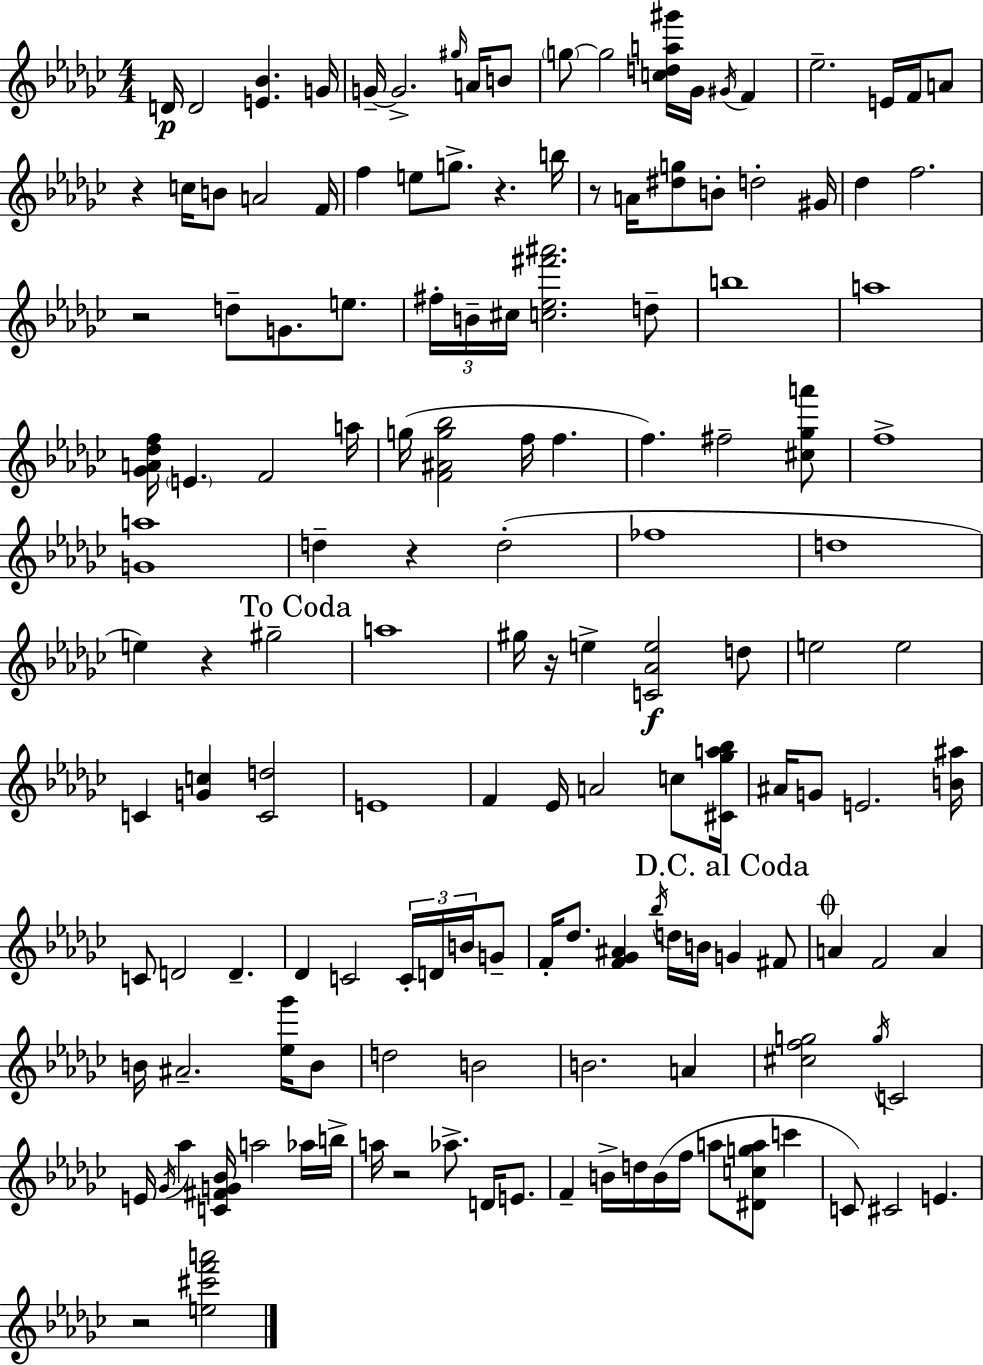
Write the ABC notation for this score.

X:1
T:
M:4/4
L:1/8
K:Ebm
!p!=D/2 =D4 [=EB]3 =G/2 | !tenuto!=G/2- !accent!=G6 {^g/2} =A/2 =B | =g- =g4 [=c=d=a^g']/2 _G/2 {/^G/2} F2 | !tenuto!e6 =E/2 F/2 =A |
z2 =c/2 =B =A4 F/2 | f2 =e !accent!=g3/2 z3 =b/2 | z =A/2 [^d=g] .=B .=d4 ^G/2 | d2 f6 |
z4 !tenuto!=d =G3/2 =e3/2 | (3.^f/2 !tenuto!=B/2 ^c/2 [=ce^f'^a']6 !tenuto!=d | =b8 | =a8 |
[G=Adf]/2 =E3 F4 =a/2 | (=g/2 [F^A=gb]4 f/2 f3 | f3) !tenuto!^f4 [^cg=a'] | !accent!f8 |
[=G=a]8 | !tenuto!=d2 z2 (.=d4 | _f8 | =d8 |
=e2) z2 !tenuto!^g4 "^To Coda"| =a8 | ^g/2 z/2 !accent!=e2 !f![=CA=e]4 =d | =e4 =e4 |
=C2 [=G=c]2 [=C=d]4 | =E8 | F2 E/2 =A4 =c [^Cg=ab]/2 | ^A/2 =G =E6 [=B^a]/2 |
=C =D4 !tenuto!=D3 | D2 =C4 (3.=C/2 =D/2 =B/2 !tenuto!=G | .F/2 d3/2 [FG^A]2 {/b/2} =d/2 =B/2 =G2 ^F "^D.C. al Coda"| !coda!=A2 F4 =A2 |
=B/2 !tenuto!^A6 [eg']/2 =B | =d4 =B4 | =B6 =A2 | [^cf=g]4 {/=g/2} =C4 |
=E/2 {/G/2} a2 [=C^F=GB]/2 =a4 _a/2 !accent!=b/2 | =a/2 z4 !accent!_a3/2 =D/2 =E3/2 | !tenuto!F2 !accent!=B/2 =d/2 (=B/2 f/2 =a [^D=c=g=a] =c'2 | =C) ^C4 =E3 |
z4 [=e^c'f'=a']4 |]